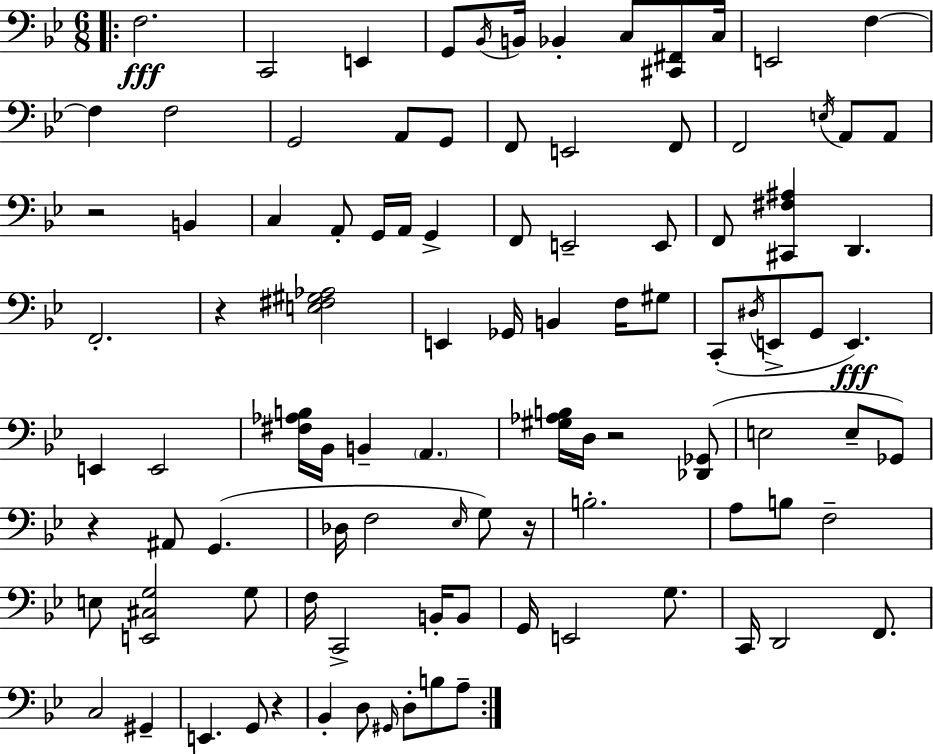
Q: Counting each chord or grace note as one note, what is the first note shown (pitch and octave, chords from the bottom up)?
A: F3